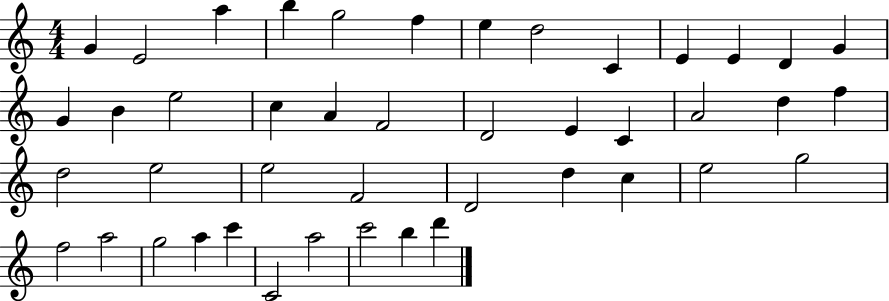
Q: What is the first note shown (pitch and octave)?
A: G4